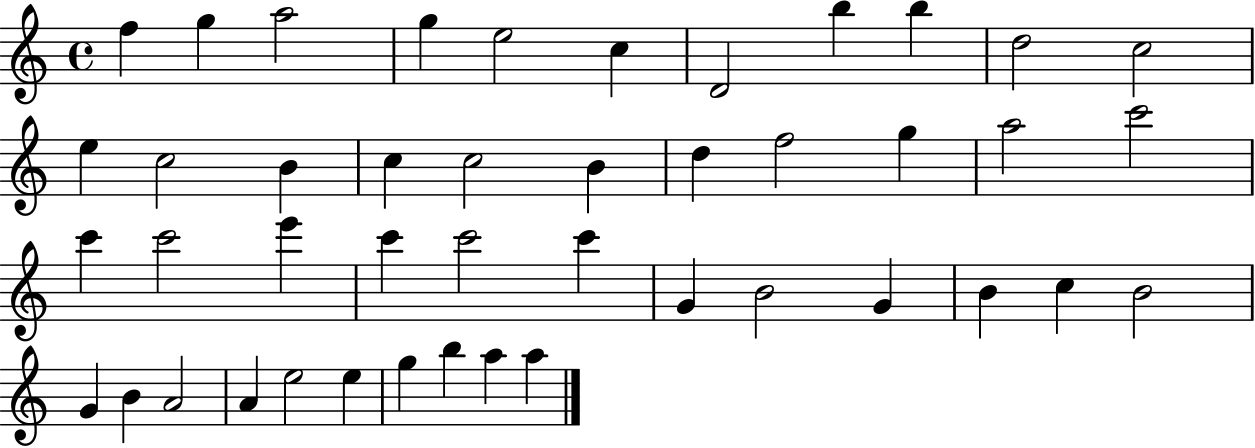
F5/q G5/q A5/h G5/q E5/h C5/q D4/h B5/q B5/q D5/h C5/h E5/q C5/h B4/q C5/q C5/h B4/q D5/q F5/h G5/q A5/h C6/h C6/q C6/h E6/q C6/q C6/h C6/q G4/q B4/h G4/q B4/q C5/q B4/h G4/q B4/q A4/h A4/q E5/h E5/q G5/q B5/q A5/q A5/q